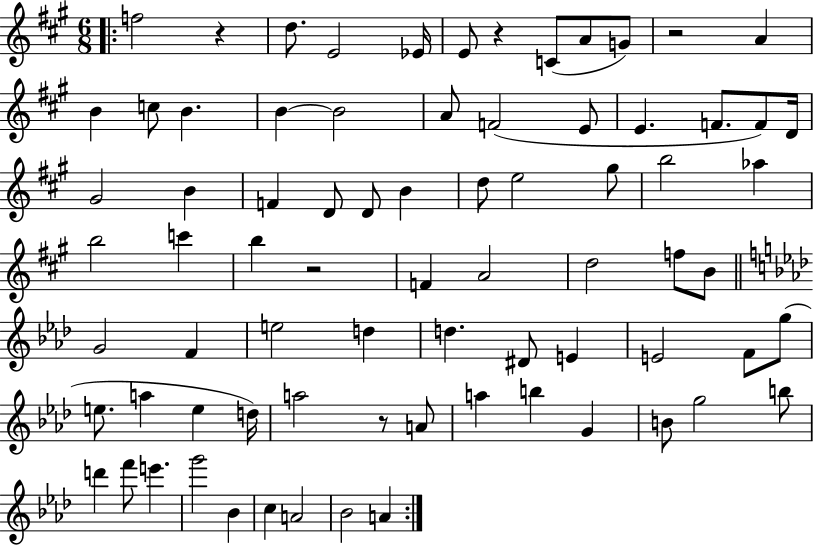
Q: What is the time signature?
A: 6/8